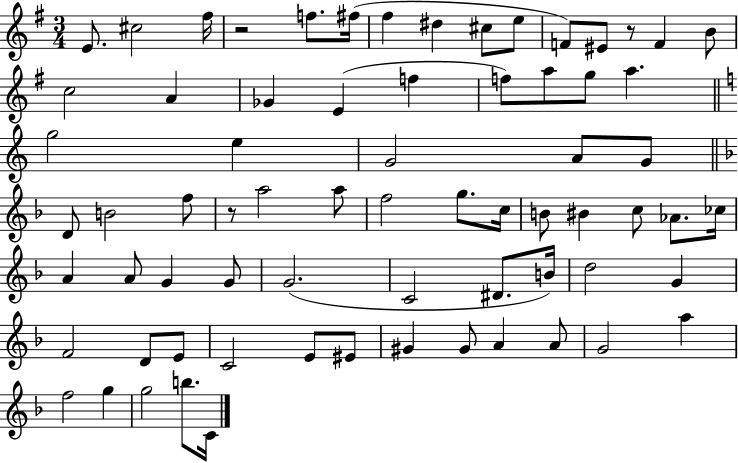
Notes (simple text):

E4/e. C#5/h F#5/s R/h F5/e. F#5/s F#5/q D#5/q C#5/e E5/e F4/e E#4/e R/e F4/q B4/e C5/h A4/q Gb4/q E4/q F5/q F5/e A5/e G5/e A5/q. G5/h E5/q G4/h A4/e G4/e D4/e B4/h F5/e R/e A5/h A5/e F5/h G5/e. C5/s B4/e B#4/q C5/e Ab4/e. Cb5/s A4/q A4/e G4/q G4/e G4/h. C4/h D#4/e. B4/s D5/h G4/q F4/h D4/e E4/e C4/h E4/e E#4/e G#4/q G#4/e A4/q A4/e G4/h A5/q F5/h G5/q G5/h B5/e. C4/s